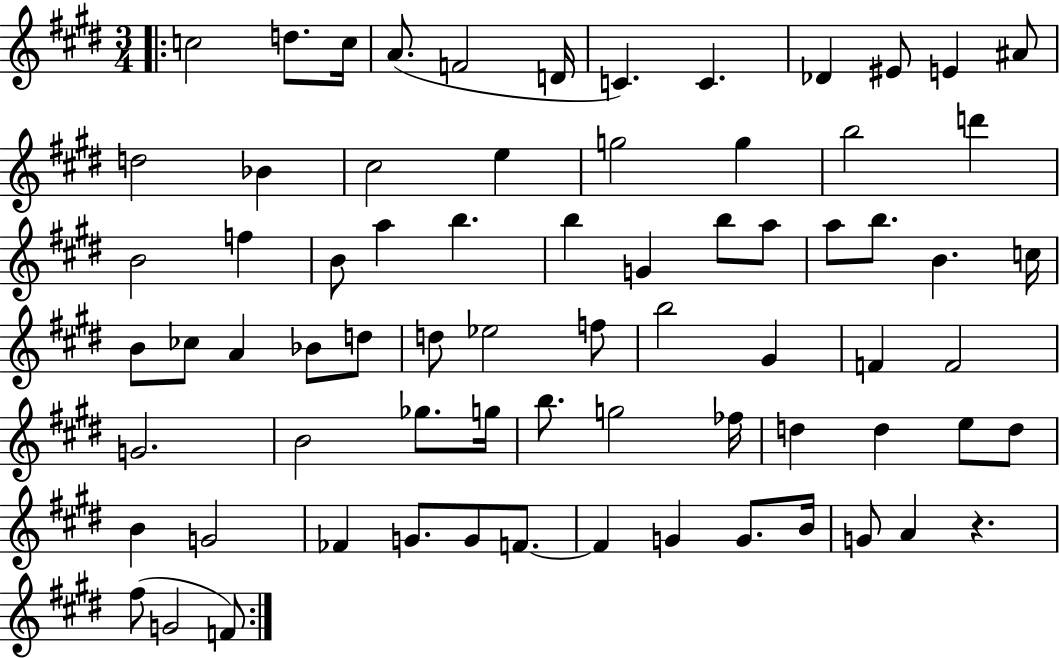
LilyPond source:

{
  \clef treble
  \numericTimeSignature
  \time 3/4
  \key e \major
  \repeat volta 2 { \bar ".|:" c''2 d''8. c''16 | a'8.( f'2 d'16 | c'4.) c'4. | des'4 eis'8 e'4 ais'8 | \break d''2 bes'4 | cis''2 e''4 | g''2 g''4 | b''2 d'''4 | \break b'2 f''4 | b'8 a''4 b''4. | b''4 g'4 b''8 a''8 | a''8 b''8. b'4. c''16 | \break b'8 ces''8 a'4 bes'8 d''8 | d''8 ees''2 f''8 | b''2 gis'4 | f'4 f'2 | \break g'2. | b'2 ges''8. g''16 | b''8. g''2 fes''16 | d''4 d''4 e''8 d''8 | \break b'4 g'2 | fes'4 g'8. g'8 f'8.~ | f'4 g'4 g'8. b'16 | g'8 a'4 r4. | \break fis''8( g'2 f'8) | }
}